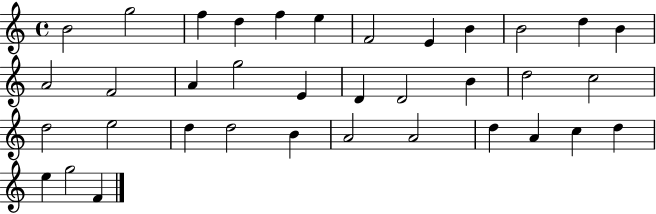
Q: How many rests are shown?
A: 0